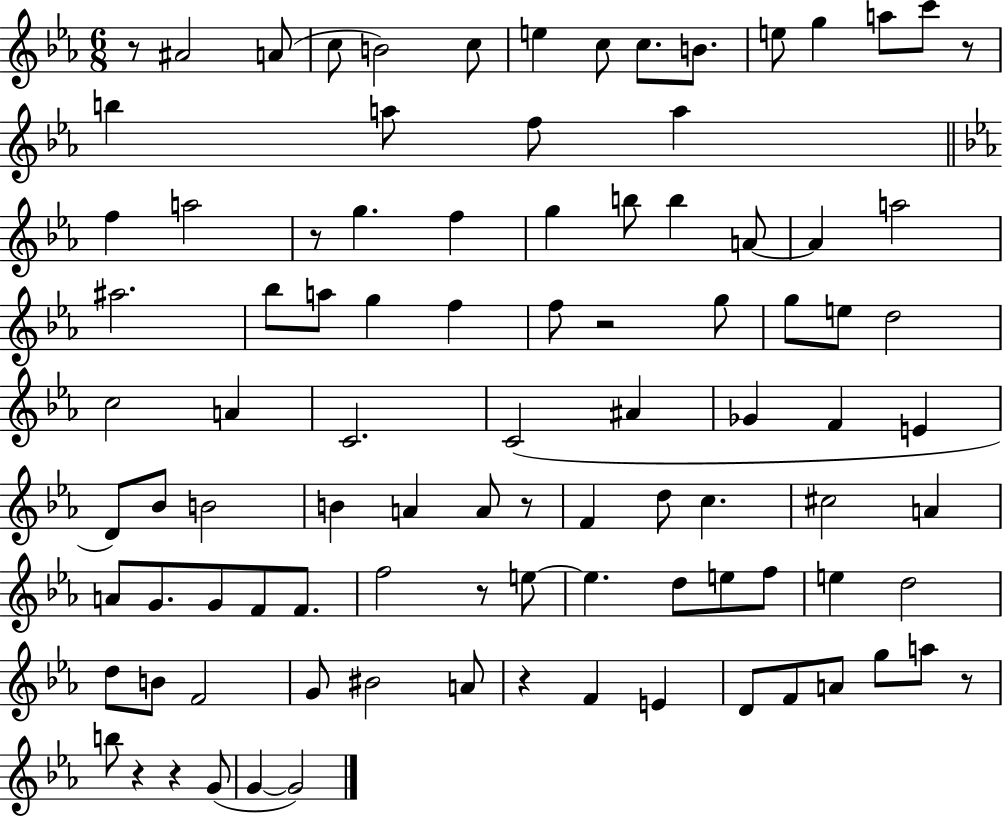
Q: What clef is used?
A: treble